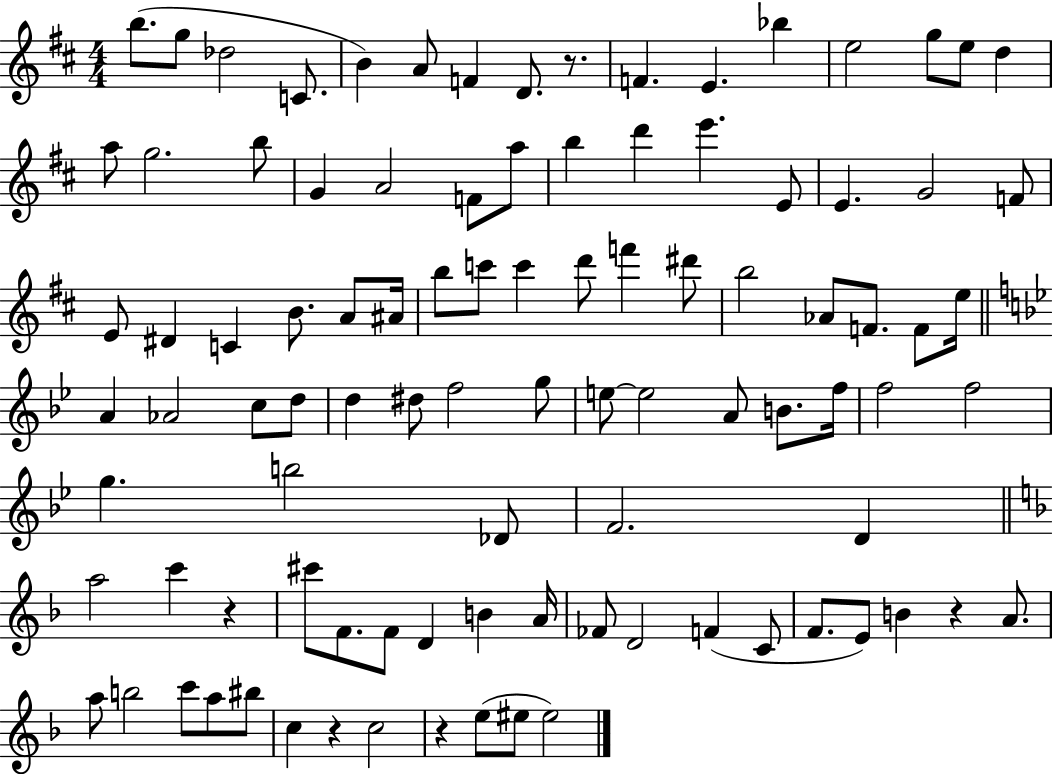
X:1
T:
M:4/4
L:1/8
K:D
(b3/2 g _d4 =C3/2 | B2) A =F2 D3/2 z3/2 | =F3 E3 _b2 | e4 g e d2 |
a g6 b | G2 A4 =F a | b2 d'2 e'3 E | E3 G4 =F |
E ^D2 =C2 B3/2 A ^A/2 | b =c' =c'2 d' =f'2 ^d' | b4 _A =F3/2 =F e/2 ||
K:Bb
A2 _A4 c d | d2 ^d f4 g | =e- =e4 A =B3/2 f/2 | f4 f4 |
g3 =b4 _D | F6 D2 ||
K:F
a4 c'2 z2 | ^c' F3/2 F D2 =B2 A/2 | _F D4 (=F2 C | F3/2 E) =B2 z2 A3/2 |
a =b4 c' a ^b | c2 z2 c4 | z2 (e ^e ^e4) |]